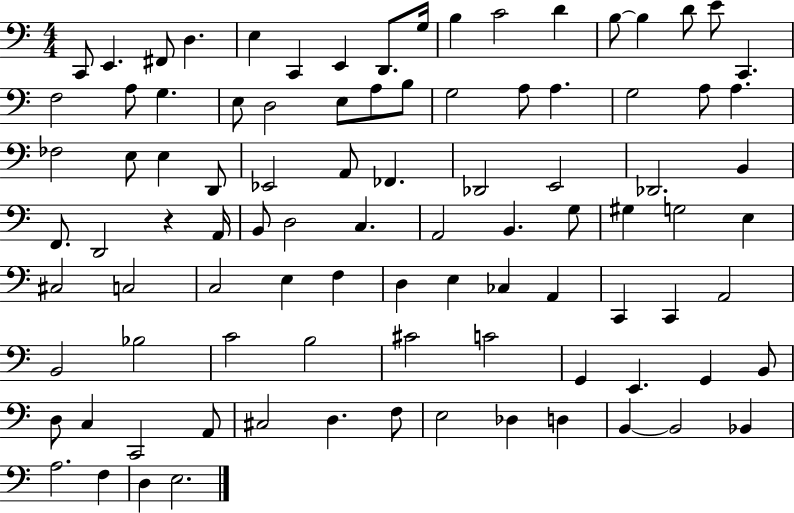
C2/e E2/q. F#2/e D3/q. E3/q C2/q E2/q D2/e. G3/s B3/q C4/h D4/q B3/e B3/q D4/e E4/e C2/q. F3/h A3/e G3/q. E3/e D3/h E3/e A3/e B3/e G3/h A3/e A3/q. G3/h A3/e A3/q. Fb3/h E3/e E3/q D2/e Eb2/h A2/e Fb2/q. Db2/h E2/h Db2/h. B2/q F2/e. D2/h R/q A2/s B2/e D3/h C3/q. A2/h B2/q. G3/e G#3/q G3/h E3/q C#3/h C3/h C3/h E3/q F3/q D3/q E3/q Cb3/q A2/q C2/q C2/q A2/h B2/h Bb3/h C4/h B3/h C#4/h C4/h G2/q E2/q. G2/q B2/e D3/e C3/q C2/h A2/e C#3/h D3/q. F3/e E3/h Db3/q D3/q B2/q B2/h Bb2/q A3/h. F3/q D3/q E3/h.